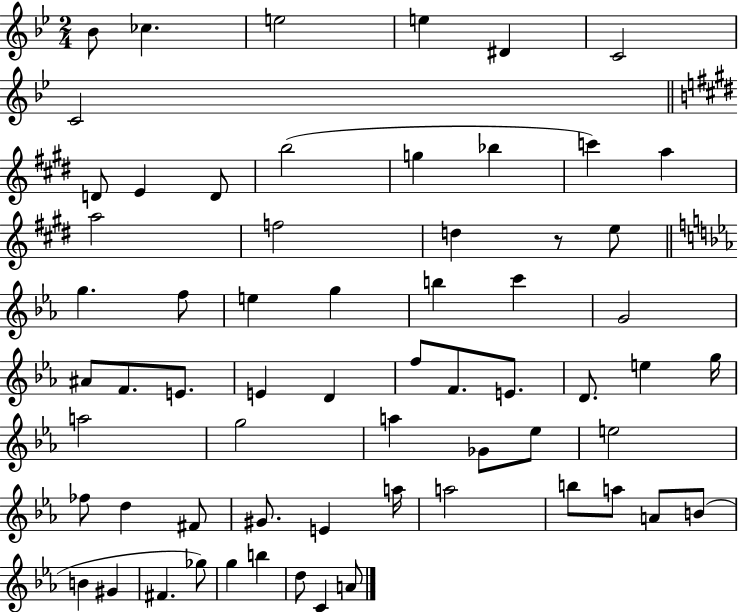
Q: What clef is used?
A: treble